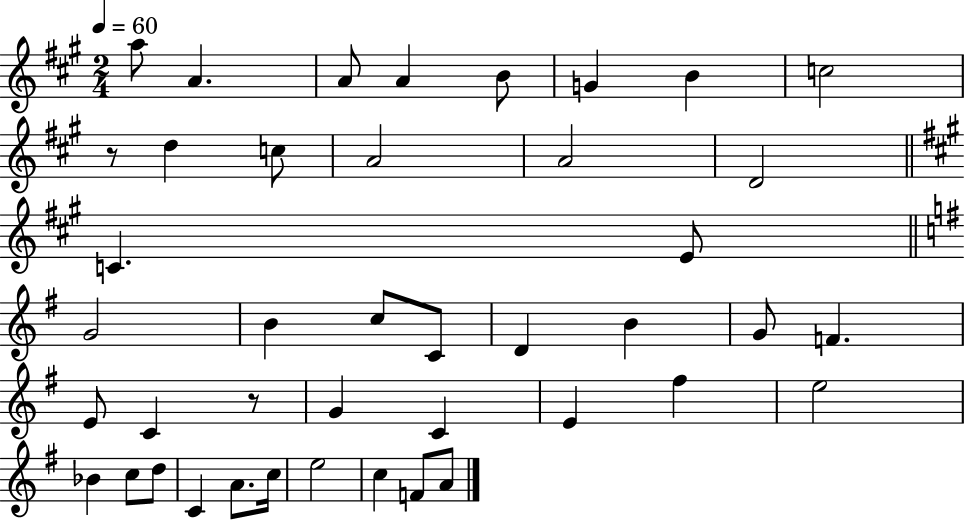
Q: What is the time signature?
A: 2/4